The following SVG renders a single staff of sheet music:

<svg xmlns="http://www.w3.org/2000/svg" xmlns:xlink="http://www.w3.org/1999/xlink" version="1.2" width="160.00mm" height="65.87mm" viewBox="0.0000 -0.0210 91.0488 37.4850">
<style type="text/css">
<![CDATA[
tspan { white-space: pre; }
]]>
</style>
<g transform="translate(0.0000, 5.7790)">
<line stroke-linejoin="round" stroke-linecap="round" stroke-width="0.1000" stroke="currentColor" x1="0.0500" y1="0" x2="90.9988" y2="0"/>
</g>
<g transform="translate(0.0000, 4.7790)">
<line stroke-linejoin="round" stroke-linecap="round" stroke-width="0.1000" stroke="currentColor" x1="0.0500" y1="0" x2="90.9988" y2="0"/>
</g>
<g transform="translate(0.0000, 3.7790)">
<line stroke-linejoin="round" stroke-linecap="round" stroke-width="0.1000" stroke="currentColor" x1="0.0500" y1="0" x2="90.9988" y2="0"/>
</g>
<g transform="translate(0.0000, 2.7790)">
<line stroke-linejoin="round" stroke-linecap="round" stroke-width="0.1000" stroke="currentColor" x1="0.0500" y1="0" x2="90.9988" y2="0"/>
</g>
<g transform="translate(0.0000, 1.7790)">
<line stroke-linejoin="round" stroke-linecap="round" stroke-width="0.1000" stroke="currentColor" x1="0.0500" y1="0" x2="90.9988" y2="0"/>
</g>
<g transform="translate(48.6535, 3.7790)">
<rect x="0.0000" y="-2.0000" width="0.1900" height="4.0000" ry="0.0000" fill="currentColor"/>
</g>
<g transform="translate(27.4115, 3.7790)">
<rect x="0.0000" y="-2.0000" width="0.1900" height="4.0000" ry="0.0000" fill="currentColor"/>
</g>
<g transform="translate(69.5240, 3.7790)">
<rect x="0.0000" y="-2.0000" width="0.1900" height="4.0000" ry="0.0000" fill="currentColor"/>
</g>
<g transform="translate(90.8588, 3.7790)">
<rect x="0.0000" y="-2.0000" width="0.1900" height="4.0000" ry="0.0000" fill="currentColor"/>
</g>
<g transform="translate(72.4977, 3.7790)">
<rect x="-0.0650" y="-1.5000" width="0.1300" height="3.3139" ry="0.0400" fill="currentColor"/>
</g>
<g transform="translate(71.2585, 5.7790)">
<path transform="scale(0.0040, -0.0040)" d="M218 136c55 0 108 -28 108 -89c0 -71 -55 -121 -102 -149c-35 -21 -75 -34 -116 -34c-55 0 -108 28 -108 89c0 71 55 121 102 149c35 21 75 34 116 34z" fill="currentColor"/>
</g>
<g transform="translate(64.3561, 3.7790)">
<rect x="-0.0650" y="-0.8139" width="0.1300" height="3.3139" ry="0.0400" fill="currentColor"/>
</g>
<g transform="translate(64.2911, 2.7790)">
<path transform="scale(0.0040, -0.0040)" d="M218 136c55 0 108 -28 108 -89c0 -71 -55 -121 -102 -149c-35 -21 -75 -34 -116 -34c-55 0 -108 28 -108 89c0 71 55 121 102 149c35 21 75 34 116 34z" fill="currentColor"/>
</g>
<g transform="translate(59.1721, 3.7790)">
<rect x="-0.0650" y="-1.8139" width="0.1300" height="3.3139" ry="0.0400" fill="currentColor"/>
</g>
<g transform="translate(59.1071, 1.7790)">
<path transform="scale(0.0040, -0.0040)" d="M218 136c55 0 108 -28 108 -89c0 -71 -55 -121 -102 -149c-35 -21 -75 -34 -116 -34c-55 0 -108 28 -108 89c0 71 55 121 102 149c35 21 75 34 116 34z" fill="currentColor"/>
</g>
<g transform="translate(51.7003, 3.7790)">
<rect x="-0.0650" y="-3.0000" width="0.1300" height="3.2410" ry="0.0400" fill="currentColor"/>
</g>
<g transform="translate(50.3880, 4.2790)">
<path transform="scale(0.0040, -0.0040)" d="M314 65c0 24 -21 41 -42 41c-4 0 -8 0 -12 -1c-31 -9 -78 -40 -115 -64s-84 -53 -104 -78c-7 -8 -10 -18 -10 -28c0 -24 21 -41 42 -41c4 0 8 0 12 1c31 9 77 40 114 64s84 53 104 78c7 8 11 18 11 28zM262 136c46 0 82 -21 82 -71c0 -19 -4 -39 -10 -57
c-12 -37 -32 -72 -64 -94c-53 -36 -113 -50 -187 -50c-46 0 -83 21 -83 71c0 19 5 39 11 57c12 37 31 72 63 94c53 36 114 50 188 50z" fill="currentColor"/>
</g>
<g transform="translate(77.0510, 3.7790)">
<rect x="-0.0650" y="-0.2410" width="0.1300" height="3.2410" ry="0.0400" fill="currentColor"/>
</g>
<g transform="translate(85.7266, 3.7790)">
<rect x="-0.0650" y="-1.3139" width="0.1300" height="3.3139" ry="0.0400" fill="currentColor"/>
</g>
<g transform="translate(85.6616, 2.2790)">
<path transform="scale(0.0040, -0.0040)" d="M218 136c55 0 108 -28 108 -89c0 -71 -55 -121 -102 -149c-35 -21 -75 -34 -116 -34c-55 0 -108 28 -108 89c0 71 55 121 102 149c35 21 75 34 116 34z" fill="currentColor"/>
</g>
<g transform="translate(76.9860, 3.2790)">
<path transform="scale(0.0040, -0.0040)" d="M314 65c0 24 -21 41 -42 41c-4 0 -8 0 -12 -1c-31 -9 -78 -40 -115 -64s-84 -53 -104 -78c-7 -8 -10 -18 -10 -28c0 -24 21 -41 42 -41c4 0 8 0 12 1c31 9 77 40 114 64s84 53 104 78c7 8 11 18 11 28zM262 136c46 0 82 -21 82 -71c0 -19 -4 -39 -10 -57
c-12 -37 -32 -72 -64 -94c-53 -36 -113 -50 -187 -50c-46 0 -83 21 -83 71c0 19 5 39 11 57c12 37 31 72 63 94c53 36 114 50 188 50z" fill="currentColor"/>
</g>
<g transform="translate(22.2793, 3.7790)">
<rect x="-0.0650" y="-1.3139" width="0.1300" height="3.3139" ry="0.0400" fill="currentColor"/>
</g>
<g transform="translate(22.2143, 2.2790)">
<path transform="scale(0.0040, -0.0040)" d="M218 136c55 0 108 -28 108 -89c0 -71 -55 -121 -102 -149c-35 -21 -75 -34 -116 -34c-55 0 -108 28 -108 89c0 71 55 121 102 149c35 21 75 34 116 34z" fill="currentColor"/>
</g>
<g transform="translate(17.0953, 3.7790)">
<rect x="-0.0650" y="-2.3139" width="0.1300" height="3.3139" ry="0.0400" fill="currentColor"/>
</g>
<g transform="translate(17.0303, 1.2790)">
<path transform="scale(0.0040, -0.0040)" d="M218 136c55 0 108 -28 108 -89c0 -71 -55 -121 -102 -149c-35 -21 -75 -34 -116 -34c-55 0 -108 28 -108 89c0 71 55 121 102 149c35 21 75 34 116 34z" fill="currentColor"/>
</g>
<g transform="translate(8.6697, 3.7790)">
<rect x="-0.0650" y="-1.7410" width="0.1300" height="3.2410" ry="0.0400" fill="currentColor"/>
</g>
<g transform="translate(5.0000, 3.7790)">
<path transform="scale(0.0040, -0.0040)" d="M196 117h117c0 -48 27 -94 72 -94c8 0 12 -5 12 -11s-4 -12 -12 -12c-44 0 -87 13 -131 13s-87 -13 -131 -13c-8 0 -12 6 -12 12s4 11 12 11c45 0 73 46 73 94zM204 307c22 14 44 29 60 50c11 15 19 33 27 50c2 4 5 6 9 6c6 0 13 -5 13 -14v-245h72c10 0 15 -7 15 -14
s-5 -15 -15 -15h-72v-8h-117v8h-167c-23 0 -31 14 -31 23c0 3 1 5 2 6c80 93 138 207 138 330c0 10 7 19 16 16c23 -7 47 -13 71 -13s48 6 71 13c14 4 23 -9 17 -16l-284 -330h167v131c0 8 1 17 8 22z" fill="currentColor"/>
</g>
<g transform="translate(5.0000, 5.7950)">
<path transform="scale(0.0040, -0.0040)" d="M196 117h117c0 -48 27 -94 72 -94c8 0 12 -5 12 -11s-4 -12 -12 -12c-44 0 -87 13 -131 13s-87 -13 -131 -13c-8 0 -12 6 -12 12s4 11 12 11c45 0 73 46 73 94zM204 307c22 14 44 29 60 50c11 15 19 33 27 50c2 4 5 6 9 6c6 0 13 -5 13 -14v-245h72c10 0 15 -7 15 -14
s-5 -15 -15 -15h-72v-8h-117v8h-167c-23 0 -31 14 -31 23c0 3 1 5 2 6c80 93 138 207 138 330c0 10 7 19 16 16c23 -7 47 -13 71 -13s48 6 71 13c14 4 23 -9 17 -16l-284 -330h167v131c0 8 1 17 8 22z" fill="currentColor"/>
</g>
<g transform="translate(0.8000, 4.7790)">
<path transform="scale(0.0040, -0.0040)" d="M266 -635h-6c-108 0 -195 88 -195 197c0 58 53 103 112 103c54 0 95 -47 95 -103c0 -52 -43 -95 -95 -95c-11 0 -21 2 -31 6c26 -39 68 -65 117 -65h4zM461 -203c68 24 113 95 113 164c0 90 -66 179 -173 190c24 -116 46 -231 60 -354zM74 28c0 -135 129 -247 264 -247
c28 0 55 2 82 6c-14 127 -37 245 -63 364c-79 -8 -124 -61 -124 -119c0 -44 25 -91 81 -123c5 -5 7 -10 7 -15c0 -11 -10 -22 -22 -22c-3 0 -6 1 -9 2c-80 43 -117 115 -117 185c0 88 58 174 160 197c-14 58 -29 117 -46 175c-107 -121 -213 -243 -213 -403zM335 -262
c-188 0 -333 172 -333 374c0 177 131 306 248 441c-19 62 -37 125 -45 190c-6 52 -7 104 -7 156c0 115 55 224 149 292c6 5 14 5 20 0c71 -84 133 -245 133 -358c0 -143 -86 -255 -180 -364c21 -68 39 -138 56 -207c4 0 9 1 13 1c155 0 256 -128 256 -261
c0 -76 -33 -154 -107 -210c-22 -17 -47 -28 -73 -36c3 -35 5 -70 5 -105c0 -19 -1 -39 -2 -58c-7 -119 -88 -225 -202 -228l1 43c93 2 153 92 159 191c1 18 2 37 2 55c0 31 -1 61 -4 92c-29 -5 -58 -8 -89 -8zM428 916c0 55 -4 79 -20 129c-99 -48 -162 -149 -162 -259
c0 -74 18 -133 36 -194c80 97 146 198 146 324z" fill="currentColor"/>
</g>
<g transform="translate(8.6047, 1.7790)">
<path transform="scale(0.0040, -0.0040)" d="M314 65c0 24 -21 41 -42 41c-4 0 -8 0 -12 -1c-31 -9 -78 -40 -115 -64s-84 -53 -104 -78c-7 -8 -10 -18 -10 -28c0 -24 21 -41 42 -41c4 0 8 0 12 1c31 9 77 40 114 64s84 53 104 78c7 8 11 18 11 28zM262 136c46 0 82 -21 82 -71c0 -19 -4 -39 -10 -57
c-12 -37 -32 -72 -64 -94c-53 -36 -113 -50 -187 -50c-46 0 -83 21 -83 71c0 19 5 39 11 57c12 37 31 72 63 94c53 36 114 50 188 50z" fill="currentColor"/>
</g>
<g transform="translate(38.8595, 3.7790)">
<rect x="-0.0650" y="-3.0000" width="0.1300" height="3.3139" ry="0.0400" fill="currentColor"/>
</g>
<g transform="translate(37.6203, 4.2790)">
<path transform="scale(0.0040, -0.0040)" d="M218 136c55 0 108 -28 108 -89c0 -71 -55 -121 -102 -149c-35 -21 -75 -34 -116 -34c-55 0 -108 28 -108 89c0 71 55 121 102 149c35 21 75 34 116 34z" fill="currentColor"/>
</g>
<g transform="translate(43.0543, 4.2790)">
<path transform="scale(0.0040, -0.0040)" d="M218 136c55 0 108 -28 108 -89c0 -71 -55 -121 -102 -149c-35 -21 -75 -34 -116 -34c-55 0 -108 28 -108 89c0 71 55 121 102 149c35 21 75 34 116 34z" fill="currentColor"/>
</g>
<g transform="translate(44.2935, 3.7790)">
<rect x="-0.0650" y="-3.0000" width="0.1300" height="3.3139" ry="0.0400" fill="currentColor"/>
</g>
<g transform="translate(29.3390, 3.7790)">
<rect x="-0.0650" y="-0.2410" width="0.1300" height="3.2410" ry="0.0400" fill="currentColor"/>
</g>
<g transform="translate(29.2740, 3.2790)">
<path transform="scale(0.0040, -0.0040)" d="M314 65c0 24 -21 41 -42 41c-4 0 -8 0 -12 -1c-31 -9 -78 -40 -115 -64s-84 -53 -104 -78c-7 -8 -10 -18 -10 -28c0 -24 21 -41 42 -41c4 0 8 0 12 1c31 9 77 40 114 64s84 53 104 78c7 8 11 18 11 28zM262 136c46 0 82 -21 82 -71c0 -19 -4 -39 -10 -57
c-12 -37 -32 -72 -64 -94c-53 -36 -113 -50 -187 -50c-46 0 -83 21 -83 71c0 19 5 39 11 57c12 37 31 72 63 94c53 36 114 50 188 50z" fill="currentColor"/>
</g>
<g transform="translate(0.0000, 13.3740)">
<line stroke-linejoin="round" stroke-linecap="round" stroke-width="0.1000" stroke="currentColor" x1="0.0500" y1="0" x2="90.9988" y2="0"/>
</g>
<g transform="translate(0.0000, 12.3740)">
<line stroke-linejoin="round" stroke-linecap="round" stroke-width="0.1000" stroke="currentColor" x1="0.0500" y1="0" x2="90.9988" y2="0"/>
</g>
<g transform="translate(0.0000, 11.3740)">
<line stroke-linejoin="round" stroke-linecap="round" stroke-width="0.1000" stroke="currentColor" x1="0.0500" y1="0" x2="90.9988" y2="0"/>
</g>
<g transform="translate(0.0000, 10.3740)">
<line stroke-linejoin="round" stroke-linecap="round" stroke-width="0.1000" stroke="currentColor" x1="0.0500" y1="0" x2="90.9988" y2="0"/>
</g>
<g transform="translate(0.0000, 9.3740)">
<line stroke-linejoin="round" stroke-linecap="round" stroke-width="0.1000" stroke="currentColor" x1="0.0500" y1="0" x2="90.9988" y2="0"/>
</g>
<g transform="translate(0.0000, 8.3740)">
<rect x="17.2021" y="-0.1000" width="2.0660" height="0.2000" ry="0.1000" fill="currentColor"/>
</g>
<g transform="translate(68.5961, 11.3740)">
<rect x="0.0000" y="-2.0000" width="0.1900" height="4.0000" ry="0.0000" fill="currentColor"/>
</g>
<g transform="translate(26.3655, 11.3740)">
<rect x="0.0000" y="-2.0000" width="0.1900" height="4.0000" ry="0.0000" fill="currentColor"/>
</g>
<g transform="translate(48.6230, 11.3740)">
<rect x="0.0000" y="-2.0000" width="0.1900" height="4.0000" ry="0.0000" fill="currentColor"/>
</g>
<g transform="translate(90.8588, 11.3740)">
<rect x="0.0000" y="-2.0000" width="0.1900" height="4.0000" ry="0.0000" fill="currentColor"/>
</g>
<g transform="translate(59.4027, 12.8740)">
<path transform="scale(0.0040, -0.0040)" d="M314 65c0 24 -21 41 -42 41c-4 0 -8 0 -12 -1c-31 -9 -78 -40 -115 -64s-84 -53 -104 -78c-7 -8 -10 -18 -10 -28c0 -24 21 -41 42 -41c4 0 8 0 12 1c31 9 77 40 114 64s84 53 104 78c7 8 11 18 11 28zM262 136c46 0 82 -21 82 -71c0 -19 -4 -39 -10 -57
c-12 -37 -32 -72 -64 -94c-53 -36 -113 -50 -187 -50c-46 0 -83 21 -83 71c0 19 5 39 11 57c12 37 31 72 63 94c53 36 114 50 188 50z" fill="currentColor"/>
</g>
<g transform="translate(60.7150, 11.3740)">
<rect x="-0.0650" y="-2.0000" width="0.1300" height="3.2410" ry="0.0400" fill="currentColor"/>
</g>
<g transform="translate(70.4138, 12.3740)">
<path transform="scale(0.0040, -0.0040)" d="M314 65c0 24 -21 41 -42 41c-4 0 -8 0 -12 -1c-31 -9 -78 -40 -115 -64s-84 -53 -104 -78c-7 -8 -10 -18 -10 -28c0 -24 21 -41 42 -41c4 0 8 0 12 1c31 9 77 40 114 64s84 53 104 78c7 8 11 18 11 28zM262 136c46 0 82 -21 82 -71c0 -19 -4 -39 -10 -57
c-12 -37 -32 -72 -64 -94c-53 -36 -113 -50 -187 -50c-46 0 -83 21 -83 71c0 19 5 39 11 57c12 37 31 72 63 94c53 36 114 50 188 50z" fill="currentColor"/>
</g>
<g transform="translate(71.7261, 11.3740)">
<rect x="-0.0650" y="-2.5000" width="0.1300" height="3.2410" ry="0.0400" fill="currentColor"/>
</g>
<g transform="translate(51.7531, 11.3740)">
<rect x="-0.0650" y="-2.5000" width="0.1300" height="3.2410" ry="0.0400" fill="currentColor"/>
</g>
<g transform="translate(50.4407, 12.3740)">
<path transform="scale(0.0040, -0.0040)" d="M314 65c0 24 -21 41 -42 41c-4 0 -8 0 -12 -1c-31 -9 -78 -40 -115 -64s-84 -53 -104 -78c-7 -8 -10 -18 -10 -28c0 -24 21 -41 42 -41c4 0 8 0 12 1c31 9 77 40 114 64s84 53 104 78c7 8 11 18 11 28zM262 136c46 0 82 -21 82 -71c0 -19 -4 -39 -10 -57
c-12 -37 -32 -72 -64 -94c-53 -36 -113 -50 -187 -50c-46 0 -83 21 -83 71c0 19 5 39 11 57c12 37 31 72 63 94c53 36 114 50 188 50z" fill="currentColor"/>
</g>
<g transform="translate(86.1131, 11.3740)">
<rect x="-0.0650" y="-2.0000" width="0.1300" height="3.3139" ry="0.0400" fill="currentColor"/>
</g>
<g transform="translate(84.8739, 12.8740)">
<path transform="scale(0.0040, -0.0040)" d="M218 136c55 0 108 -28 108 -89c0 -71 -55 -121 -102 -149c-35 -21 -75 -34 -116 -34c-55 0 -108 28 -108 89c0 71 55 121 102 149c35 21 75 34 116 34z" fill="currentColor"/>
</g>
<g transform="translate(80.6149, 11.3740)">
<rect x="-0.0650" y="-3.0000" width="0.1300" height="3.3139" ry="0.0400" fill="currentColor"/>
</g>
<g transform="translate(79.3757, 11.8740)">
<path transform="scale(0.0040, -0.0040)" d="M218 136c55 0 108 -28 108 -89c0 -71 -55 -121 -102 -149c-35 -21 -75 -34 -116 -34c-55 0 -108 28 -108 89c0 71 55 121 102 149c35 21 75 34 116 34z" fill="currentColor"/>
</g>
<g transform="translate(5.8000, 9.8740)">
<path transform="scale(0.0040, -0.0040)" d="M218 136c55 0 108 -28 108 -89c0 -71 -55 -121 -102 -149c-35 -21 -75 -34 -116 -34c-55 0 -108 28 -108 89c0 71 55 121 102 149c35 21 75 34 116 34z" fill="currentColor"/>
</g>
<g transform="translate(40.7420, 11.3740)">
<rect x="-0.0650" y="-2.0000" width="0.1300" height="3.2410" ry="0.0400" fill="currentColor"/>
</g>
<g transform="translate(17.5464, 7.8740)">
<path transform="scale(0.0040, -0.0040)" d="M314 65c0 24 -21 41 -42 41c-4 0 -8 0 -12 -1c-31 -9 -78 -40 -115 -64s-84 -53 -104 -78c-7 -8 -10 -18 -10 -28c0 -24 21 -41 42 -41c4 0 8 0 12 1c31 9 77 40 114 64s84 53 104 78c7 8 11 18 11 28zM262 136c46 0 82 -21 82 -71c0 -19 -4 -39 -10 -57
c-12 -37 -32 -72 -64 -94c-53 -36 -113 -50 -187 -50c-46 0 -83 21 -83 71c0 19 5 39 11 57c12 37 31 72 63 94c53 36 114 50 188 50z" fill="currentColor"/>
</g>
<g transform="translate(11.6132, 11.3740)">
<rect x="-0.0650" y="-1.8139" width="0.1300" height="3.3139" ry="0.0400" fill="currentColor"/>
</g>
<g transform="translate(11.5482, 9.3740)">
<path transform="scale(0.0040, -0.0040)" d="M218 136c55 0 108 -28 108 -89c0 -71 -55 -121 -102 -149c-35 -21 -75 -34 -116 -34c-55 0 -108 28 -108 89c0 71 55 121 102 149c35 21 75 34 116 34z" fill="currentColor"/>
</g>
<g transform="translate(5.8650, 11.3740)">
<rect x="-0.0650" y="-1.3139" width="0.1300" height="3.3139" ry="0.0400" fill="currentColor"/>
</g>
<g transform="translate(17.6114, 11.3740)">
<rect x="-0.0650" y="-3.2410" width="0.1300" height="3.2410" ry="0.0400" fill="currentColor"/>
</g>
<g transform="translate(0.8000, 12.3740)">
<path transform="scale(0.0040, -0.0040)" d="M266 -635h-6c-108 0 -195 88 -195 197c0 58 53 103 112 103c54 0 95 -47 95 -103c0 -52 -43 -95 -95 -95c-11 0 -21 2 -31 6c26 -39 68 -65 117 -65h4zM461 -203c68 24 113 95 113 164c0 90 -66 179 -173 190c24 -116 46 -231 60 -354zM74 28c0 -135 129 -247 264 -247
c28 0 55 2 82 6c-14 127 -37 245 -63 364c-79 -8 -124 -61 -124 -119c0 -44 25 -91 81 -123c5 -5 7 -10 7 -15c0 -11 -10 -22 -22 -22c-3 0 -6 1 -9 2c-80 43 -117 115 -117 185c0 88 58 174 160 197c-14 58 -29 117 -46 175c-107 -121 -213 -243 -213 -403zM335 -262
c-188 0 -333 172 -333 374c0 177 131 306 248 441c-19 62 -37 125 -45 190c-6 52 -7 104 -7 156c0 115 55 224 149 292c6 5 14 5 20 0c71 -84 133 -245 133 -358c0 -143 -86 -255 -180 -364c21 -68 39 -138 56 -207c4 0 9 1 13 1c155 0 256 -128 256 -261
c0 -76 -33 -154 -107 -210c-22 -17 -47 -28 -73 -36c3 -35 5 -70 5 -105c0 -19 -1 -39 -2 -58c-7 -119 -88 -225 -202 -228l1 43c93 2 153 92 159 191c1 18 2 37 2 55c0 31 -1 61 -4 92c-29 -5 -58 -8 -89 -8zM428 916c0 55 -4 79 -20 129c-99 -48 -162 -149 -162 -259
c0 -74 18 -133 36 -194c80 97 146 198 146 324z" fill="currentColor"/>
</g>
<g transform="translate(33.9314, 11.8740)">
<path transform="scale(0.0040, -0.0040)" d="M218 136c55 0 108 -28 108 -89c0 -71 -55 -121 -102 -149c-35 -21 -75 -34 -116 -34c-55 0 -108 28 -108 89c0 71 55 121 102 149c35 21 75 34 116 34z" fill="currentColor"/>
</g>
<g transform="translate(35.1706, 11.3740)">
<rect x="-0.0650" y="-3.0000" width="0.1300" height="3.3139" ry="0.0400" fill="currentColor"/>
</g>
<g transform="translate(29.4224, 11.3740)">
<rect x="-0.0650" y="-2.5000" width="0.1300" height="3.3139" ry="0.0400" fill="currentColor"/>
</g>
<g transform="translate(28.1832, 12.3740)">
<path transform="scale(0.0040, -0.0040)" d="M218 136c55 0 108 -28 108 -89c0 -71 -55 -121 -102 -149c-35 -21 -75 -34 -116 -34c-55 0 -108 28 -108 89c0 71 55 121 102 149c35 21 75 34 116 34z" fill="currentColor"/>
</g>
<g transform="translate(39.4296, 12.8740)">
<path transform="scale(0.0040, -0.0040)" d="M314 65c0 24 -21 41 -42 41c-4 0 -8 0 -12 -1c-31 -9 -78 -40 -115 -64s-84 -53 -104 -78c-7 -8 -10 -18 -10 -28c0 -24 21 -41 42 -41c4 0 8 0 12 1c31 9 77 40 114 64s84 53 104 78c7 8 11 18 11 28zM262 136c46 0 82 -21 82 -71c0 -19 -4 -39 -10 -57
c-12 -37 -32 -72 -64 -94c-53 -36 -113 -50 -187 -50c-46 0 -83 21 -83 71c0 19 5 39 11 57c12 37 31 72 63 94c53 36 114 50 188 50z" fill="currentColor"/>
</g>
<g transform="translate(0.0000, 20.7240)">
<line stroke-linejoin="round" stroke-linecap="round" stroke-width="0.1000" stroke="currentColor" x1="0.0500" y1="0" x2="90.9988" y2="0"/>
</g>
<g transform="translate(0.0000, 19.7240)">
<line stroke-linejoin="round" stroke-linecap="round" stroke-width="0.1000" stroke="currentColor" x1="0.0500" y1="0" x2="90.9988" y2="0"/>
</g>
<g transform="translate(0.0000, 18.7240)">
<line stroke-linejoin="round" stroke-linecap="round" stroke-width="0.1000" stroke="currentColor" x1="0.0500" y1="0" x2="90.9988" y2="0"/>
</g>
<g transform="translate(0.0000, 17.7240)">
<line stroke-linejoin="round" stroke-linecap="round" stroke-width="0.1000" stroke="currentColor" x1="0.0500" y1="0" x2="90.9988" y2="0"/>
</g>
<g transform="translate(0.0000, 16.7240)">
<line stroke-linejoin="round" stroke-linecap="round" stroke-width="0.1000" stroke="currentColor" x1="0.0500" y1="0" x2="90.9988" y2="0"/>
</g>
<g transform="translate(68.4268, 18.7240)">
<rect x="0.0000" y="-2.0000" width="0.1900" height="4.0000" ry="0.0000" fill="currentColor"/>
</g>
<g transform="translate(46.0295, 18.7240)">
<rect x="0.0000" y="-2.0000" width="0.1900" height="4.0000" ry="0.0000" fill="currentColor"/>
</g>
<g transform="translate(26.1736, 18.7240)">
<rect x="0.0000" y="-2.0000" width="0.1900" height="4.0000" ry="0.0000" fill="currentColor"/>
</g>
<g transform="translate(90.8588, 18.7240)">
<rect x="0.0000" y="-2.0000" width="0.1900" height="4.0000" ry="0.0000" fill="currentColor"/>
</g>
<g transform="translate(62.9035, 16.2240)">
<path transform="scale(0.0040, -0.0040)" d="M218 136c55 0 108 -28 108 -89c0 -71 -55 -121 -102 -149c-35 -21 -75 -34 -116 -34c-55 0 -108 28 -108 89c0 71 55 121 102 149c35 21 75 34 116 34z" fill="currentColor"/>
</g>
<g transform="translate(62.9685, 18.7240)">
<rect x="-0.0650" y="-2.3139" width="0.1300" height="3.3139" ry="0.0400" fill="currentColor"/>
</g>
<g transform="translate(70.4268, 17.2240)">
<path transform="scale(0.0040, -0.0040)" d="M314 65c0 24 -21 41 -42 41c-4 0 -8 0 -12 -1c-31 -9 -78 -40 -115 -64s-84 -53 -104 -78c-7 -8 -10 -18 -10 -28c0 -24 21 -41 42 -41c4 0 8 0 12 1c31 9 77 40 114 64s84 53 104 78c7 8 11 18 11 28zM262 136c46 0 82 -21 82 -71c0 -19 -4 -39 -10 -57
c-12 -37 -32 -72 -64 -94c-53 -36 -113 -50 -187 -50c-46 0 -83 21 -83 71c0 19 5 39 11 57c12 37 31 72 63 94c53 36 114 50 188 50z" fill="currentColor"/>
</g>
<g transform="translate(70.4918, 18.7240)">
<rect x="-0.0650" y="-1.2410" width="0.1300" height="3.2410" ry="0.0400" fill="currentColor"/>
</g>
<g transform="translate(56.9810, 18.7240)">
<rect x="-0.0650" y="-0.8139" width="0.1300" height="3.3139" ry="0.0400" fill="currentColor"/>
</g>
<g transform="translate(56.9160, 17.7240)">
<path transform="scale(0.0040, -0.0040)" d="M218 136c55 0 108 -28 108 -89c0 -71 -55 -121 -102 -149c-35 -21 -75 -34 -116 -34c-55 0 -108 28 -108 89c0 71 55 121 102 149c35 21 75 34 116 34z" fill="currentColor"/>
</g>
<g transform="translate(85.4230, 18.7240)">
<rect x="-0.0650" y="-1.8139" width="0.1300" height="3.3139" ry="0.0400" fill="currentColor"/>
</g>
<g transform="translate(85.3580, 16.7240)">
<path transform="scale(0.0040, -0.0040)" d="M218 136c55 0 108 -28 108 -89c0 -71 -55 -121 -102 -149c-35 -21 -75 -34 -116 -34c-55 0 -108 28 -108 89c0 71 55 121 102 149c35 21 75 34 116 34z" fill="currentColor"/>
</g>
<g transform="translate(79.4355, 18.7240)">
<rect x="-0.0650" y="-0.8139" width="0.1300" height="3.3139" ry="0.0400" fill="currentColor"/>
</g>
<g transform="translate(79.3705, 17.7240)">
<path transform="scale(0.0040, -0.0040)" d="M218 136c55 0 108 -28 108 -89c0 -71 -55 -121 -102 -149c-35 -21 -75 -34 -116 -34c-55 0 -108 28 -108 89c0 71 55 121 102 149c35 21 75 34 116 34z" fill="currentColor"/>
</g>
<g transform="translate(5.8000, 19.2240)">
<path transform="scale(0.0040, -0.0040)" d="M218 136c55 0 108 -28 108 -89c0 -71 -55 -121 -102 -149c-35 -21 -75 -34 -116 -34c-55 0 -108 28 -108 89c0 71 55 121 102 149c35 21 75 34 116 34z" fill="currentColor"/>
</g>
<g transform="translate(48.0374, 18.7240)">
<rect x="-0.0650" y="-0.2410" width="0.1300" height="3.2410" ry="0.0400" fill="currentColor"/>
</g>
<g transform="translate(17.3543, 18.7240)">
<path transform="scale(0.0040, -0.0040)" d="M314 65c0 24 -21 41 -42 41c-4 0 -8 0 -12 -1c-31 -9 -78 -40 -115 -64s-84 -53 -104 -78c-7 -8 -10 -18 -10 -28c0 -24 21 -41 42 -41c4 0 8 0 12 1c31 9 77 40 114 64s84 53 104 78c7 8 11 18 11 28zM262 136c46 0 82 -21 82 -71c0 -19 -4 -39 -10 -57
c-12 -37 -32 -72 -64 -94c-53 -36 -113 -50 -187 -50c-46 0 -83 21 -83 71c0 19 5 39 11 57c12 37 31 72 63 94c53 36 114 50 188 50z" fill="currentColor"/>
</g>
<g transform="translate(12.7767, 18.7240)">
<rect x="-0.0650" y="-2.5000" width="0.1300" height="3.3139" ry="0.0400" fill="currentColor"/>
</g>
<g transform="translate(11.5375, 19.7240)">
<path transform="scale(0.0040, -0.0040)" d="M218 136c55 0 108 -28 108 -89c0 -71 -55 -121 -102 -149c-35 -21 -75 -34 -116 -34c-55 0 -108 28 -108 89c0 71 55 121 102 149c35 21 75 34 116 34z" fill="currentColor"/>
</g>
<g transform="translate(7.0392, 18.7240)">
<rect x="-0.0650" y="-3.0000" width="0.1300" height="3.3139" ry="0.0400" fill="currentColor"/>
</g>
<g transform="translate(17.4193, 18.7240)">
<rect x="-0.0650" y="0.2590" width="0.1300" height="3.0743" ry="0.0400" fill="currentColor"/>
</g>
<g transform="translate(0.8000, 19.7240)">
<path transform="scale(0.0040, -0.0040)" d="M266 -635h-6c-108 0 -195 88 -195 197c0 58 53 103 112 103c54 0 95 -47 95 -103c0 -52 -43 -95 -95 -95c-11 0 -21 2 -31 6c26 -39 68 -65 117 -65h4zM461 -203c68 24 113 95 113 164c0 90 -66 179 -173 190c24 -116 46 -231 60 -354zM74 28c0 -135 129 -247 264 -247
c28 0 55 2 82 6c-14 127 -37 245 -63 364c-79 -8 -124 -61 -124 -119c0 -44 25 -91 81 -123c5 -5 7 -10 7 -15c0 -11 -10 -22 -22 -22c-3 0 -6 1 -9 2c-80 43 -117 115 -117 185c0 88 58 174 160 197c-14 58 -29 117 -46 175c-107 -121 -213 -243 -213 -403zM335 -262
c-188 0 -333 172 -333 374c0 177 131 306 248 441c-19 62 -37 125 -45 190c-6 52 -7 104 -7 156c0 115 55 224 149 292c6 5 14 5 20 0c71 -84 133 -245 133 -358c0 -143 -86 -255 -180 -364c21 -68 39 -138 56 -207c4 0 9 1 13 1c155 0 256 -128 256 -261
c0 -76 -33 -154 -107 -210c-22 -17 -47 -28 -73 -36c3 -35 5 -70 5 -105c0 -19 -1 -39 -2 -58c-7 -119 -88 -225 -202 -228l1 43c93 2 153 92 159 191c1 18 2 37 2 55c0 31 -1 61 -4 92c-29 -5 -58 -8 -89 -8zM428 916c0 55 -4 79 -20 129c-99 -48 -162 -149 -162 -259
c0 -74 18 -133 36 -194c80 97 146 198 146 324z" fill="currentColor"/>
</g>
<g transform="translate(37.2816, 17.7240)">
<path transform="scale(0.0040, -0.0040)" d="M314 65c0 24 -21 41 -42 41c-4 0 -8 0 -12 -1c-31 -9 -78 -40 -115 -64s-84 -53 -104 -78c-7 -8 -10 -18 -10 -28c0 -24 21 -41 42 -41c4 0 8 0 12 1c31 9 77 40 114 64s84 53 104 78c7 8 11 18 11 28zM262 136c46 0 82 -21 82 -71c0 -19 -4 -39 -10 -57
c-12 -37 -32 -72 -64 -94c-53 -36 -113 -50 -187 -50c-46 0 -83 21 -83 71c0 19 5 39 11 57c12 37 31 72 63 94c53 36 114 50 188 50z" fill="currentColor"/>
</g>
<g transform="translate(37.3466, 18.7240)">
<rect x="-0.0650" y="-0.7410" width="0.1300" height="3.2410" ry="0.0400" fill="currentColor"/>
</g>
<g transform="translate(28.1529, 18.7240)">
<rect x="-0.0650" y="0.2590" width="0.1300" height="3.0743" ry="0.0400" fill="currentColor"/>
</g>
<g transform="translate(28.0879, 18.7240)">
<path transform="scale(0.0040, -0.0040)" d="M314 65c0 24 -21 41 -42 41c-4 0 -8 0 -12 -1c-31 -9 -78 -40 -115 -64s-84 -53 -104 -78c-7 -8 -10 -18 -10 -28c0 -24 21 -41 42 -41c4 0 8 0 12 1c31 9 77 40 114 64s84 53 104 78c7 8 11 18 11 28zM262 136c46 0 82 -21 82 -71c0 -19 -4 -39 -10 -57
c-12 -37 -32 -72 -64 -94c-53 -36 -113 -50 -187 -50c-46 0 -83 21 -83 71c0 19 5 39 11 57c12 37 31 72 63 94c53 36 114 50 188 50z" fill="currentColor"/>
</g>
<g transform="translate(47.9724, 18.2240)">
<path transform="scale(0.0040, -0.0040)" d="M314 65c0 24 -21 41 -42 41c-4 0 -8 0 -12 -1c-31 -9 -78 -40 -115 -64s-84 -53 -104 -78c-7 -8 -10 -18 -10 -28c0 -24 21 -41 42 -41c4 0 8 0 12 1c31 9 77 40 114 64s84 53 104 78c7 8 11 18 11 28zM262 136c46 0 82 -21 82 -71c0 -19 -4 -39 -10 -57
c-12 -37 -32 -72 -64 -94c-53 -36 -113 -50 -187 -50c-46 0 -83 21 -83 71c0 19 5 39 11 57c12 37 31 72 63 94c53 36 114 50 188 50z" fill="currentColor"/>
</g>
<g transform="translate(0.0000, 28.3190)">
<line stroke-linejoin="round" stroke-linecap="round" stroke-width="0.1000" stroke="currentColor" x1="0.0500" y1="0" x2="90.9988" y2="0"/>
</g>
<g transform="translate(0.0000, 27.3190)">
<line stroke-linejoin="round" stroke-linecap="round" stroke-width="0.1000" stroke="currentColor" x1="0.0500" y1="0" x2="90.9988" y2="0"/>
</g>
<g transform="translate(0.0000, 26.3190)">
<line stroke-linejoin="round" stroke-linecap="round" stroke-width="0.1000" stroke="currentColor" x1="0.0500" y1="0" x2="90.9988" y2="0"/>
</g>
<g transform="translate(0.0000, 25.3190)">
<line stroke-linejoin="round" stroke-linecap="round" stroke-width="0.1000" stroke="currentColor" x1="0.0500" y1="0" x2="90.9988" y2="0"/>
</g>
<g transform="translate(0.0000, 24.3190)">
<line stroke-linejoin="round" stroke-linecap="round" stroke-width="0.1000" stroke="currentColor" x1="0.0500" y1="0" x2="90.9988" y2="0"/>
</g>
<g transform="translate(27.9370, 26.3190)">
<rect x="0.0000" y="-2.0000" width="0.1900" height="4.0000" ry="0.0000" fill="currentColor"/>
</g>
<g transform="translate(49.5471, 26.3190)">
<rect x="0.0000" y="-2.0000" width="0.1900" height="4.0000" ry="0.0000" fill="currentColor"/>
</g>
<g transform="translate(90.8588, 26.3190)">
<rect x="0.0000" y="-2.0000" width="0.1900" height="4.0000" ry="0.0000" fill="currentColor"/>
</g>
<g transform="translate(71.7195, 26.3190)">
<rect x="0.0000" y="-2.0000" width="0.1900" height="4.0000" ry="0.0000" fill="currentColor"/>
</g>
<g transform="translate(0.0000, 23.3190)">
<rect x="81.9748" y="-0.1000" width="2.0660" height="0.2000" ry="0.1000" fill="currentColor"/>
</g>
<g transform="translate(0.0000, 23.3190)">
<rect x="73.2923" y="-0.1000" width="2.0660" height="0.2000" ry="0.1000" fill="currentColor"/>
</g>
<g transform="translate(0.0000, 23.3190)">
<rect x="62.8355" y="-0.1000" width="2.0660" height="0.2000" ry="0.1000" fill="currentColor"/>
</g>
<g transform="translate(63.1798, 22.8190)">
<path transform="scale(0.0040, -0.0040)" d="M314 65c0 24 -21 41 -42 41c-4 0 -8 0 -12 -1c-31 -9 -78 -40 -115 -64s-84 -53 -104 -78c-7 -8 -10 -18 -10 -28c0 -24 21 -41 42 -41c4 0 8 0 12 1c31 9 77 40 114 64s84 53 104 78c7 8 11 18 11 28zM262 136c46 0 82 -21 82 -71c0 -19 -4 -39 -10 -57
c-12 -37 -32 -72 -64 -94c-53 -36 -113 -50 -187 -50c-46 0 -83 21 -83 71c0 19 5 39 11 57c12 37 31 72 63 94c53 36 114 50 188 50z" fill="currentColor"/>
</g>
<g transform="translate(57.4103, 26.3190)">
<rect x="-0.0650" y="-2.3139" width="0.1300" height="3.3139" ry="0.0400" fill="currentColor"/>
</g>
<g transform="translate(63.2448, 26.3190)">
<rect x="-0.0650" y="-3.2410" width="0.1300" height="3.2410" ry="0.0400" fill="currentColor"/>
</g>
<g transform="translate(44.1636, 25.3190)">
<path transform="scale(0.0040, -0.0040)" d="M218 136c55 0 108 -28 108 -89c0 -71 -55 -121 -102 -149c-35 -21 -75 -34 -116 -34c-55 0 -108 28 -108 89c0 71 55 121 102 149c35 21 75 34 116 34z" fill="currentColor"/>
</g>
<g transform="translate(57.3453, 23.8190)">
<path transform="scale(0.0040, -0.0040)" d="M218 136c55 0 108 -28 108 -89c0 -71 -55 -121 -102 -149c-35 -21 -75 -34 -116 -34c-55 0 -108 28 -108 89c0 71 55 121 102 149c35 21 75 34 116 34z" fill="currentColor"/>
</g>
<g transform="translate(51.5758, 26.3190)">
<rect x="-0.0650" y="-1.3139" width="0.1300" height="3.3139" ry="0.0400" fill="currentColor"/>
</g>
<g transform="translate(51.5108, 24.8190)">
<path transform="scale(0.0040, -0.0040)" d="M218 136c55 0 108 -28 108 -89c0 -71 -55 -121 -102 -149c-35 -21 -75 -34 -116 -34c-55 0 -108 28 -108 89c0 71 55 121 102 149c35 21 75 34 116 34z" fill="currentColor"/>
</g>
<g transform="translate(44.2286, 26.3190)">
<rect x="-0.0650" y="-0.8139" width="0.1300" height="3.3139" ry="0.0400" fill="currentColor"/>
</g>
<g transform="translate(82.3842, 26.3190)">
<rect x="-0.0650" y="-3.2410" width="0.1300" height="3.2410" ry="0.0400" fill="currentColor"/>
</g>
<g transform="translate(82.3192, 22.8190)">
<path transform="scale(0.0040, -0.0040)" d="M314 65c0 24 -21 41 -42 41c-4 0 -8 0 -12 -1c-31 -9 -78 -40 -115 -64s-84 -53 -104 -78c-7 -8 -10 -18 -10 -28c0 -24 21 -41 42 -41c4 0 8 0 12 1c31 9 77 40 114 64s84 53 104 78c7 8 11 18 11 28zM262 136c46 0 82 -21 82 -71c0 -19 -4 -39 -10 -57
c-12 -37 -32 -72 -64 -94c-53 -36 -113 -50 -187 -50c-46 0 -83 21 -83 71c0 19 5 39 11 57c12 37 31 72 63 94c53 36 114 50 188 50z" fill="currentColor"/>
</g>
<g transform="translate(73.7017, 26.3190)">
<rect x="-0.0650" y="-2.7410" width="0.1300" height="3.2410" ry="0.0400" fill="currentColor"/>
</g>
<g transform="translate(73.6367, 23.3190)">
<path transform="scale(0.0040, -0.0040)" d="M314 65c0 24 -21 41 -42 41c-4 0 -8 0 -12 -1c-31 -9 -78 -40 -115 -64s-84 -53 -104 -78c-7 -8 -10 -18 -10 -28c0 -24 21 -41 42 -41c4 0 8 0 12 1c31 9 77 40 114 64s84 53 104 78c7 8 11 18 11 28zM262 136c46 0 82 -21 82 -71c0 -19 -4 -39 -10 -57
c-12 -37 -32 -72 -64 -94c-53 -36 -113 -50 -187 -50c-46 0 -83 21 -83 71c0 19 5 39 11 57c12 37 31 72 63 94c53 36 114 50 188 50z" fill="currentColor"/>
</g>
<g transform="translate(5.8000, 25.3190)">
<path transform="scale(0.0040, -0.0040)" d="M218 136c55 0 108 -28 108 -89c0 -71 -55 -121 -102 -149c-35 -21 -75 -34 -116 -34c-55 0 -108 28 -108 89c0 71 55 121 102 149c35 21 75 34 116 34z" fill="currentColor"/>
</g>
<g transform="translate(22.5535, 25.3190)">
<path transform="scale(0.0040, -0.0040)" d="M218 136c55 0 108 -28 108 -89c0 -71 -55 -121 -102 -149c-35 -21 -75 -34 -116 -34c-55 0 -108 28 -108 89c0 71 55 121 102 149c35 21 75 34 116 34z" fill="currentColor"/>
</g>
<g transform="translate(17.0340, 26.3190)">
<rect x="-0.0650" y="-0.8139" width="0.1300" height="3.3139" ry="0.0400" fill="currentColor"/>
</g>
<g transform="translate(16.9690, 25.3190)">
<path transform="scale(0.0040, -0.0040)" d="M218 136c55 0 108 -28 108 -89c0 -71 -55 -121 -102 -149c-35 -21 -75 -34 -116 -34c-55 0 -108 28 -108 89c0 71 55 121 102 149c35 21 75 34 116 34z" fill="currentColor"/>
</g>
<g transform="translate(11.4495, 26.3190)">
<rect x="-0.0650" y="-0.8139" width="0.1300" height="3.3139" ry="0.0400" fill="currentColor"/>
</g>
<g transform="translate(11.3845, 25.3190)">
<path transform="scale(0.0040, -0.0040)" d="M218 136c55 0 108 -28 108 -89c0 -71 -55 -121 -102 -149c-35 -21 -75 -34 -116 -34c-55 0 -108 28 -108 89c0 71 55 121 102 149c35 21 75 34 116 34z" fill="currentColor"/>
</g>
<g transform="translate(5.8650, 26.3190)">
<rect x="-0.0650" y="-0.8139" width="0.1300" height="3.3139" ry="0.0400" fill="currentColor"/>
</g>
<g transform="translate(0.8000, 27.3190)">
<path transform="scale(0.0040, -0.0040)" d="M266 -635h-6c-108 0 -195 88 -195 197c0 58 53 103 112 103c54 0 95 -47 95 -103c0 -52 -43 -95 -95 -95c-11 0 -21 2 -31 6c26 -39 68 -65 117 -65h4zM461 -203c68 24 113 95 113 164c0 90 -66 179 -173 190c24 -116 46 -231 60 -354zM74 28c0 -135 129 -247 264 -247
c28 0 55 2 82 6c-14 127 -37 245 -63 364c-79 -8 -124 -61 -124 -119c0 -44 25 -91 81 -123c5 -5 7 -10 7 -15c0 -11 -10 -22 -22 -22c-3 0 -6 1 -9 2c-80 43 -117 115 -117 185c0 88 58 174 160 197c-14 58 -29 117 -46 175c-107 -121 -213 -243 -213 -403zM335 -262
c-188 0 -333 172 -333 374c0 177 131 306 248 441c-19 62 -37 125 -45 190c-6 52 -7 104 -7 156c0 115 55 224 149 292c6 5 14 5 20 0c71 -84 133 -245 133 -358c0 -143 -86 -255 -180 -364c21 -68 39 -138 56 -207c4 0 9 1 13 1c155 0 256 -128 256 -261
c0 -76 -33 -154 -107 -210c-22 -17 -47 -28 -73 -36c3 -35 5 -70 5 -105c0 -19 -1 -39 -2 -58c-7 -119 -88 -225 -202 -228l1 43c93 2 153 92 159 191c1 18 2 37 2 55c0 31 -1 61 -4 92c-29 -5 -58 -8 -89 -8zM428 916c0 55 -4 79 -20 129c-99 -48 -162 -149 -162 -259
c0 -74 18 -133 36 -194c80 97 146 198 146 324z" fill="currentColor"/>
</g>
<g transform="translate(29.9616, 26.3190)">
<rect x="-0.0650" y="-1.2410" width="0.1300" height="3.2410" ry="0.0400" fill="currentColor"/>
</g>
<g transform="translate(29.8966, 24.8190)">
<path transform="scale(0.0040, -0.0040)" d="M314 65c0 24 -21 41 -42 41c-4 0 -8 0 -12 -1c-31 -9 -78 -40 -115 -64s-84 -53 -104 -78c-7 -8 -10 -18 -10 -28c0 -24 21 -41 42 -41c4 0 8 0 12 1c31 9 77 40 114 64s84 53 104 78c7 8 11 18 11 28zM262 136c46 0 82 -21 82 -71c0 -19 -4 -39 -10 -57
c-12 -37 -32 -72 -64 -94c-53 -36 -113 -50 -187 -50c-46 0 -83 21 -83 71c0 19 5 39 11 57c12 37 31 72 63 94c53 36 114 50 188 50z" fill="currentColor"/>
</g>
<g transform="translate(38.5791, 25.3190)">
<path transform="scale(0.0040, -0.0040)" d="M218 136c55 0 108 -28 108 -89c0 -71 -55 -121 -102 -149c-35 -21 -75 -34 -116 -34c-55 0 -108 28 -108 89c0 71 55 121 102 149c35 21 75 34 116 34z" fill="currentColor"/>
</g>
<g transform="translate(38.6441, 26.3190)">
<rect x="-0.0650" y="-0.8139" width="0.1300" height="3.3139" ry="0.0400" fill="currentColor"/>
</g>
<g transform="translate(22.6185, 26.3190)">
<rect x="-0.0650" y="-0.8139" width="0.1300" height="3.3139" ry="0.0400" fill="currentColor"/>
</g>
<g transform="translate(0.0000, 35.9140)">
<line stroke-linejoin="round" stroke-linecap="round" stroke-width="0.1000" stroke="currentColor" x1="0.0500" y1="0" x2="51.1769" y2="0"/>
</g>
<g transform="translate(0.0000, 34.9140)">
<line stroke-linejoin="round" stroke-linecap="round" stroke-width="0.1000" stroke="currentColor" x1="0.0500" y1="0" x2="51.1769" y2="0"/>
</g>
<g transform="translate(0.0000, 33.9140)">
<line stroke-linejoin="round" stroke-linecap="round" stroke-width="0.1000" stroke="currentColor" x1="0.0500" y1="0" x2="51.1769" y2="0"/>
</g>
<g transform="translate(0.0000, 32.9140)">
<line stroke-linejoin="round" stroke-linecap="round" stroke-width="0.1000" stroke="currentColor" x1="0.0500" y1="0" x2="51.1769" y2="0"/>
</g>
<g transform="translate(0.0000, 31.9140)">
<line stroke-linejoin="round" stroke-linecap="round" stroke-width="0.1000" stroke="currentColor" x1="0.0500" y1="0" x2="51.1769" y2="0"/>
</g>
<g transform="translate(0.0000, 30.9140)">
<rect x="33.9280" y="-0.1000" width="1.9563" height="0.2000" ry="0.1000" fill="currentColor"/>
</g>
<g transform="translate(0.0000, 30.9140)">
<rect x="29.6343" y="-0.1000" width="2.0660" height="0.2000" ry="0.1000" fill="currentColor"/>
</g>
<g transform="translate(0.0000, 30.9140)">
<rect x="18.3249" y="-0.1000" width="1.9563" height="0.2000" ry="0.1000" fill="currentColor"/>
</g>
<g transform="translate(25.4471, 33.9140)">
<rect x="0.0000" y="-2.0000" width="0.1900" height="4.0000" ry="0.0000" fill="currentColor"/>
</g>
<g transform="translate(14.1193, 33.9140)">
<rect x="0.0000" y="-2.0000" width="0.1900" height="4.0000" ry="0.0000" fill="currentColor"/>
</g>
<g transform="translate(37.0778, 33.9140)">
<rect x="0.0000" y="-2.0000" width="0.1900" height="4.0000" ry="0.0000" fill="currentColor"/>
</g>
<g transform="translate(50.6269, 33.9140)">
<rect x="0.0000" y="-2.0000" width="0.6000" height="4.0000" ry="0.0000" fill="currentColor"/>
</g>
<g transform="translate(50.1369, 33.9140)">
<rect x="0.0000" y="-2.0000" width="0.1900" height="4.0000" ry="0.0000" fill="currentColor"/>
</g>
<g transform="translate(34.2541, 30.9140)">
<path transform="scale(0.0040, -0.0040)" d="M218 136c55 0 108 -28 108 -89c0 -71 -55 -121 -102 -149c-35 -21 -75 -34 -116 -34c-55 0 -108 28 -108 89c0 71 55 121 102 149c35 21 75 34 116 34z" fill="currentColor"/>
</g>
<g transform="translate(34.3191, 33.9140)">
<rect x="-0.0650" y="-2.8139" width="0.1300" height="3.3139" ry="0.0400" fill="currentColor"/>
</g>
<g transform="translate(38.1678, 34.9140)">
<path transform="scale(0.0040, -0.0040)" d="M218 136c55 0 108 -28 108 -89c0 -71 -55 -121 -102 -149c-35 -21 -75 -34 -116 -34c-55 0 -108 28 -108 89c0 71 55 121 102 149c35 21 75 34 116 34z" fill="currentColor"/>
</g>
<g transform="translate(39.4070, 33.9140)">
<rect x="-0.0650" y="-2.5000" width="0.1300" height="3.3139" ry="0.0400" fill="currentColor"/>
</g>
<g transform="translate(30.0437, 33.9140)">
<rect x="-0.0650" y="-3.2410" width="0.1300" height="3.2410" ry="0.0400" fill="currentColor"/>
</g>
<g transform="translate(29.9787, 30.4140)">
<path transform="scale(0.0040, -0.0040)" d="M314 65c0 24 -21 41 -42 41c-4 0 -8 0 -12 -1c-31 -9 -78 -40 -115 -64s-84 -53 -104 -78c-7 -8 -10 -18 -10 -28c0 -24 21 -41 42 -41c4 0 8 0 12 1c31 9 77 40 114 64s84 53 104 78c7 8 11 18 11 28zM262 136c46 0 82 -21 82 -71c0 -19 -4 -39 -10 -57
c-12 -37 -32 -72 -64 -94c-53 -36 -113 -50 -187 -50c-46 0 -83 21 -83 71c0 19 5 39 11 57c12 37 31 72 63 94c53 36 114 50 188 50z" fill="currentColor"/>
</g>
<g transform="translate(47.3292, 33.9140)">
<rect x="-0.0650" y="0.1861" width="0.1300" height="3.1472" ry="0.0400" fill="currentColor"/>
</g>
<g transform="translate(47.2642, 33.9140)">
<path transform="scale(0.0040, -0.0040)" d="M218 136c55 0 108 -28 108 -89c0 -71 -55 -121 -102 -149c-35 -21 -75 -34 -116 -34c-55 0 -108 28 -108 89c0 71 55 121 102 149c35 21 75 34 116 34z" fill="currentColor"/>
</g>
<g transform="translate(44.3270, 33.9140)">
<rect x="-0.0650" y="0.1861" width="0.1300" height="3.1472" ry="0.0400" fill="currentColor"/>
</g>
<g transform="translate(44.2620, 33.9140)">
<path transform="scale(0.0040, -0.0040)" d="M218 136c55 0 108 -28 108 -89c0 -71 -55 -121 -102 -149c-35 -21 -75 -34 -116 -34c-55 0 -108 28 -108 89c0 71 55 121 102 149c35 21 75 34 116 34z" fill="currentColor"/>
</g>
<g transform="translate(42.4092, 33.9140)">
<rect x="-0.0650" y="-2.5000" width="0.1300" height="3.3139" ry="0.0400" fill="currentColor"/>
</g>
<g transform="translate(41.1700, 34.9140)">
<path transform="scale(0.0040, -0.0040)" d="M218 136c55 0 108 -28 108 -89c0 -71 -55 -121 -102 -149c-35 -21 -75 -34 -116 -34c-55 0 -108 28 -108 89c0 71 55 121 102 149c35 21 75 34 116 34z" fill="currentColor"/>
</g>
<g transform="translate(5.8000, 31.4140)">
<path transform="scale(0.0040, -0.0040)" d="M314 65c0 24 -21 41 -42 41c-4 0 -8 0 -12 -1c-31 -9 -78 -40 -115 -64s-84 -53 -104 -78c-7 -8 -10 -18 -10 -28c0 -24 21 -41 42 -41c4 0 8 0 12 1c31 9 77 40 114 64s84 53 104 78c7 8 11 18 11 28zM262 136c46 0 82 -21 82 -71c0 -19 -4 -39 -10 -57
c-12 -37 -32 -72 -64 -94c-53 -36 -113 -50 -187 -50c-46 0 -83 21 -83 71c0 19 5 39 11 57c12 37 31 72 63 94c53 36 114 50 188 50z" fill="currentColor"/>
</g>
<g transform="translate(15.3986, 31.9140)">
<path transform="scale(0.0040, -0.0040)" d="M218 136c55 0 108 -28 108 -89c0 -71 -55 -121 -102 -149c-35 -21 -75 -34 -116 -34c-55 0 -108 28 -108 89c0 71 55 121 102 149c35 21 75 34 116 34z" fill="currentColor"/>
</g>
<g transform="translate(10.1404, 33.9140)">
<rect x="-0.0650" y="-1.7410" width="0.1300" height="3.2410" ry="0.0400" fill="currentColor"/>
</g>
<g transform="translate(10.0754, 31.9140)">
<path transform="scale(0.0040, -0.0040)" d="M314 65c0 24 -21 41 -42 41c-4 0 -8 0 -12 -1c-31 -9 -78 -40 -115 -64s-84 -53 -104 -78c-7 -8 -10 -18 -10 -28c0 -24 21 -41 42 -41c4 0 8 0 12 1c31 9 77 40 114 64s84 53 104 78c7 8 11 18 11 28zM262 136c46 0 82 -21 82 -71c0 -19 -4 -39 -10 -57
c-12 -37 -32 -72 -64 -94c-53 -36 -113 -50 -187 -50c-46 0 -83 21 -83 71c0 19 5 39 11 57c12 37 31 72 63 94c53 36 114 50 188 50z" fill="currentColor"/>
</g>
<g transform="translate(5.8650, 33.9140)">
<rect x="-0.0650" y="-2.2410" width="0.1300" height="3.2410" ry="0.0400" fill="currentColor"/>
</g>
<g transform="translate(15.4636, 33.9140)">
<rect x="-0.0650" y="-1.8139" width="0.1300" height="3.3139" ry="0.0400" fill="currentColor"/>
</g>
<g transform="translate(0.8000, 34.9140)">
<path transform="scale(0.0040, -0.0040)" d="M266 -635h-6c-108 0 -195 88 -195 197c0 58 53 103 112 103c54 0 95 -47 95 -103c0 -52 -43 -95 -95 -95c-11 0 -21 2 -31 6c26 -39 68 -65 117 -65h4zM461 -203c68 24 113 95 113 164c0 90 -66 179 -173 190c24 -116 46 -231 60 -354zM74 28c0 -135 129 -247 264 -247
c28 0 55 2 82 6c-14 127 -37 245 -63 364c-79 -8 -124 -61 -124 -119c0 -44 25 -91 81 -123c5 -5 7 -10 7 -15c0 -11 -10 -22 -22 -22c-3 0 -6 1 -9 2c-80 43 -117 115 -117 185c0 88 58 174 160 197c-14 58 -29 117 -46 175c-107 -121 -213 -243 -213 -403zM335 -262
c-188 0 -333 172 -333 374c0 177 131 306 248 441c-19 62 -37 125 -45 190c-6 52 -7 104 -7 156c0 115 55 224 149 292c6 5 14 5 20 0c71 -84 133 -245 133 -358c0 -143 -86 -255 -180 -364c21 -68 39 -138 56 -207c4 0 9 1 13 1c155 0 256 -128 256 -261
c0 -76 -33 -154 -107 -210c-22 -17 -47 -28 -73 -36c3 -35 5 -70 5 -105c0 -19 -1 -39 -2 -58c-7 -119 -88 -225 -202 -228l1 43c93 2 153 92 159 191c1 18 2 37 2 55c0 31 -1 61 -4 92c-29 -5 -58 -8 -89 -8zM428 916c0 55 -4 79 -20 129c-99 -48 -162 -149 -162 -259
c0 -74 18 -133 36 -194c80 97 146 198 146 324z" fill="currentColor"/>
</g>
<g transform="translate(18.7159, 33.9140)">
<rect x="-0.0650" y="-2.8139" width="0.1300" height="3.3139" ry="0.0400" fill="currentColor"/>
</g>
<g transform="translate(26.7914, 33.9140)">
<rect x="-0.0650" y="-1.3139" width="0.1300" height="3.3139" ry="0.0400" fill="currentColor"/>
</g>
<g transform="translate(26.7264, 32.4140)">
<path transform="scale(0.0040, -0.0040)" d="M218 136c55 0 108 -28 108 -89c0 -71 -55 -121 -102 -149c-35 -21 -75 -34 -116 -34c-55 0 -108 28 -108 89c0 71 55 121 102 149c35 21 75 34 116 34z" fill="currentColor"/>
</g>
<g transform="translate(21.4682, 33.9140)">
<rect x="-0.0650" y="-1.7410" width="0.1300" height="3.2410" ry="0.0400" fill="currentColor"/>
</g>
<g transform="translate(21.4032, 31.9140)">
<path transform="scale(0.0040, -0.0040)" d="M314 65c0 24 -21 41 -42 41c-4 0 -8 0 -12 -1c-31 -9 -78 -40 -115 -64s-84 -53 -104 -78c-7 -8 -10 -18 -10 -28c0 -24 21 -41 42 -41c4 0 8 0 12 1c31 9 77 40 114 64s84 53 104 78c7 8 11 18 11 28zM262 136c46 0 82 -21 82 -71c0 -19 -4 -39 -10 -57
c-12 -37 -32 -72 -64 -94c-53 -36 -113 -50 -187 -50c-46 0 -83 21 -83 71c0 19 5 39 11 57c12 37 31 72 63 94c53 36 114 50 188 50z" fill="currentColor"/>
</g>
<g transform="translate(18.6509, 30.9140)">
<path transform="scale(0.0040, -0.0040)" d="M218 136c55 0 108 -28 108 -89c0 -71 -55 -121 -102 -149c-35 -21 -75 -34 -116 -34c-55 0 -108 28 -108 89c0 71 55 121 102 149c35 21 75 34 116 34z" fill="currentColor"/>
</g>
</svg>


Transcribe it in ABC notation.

X:1
T:
M:4/4
L:1/8
K:C
f4 g2 e2 | c4 A2 A2 | A4 f2 d2 | E2 c4 e2 |
e2 f2 b4 | G2 A2 F4 | G4 F4 | G4 A2 F2 |
A2 G2 B4 | B4 d4 | c4 d2 g2 | e4 d2 f2 |
d2 d2 d2 d2 | e4 d2 d2 | e2 g2 b4 | a4 b4 |
g4 f4 | f2 a2 f4 | e2 b4 a2 | G2 G2 B2 B2 |]